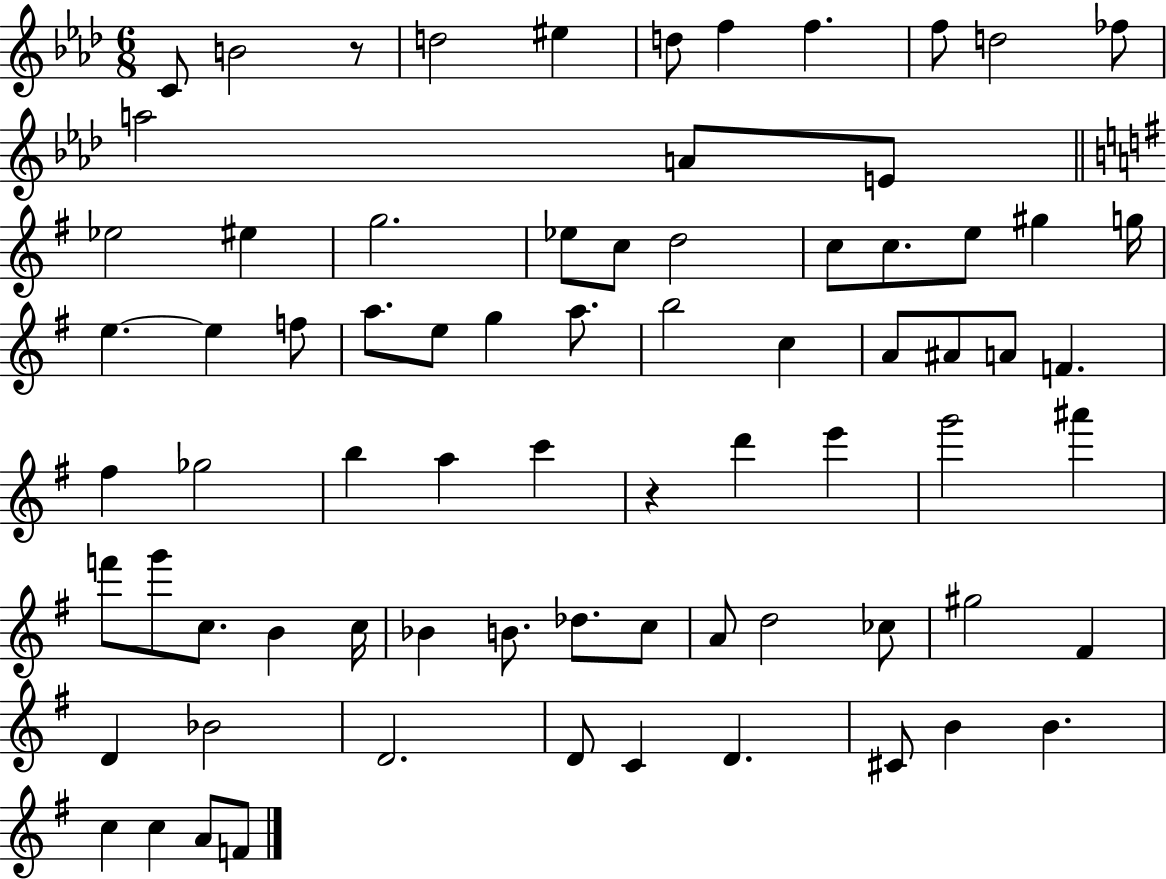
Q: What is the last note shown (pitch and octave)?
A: F4